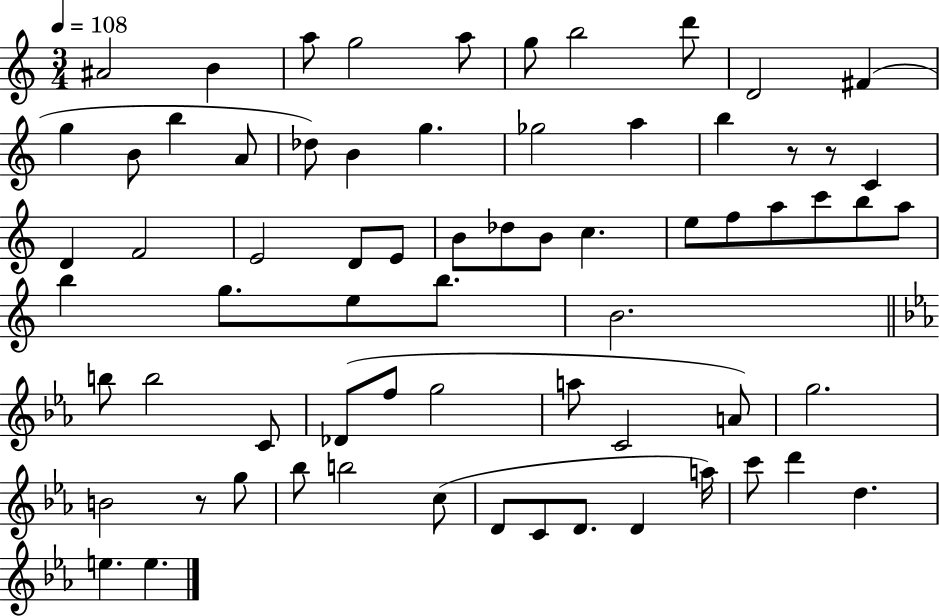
A#4/h B4/q A5/e G5/h A5/e G5/e B5/h D6/e D4/h F#4/q G5/q B4/e B5/q A4/e Db5/e B4/q G5/q. Gb5/h A5/q B5/q R/e R/e C4/q D4/q F4/h E4/h D4/e E4/e B4/e Db5/e B4/e C5/q. E5/e F5/e A5/e C6/e B5/e A5/e B5/q G5/e. E5/e B5/e. B4/h. B5/e B5/h C4/e Db4/e F5/e G5/h A5/e C4/h A4/e G5/h. B4/h R/e G5/e Bb5/e B5/h C5/e D4/e C4/e D4/e. D4/q A5/s C6/e D6/q D5/q. E5/q. E5/q.